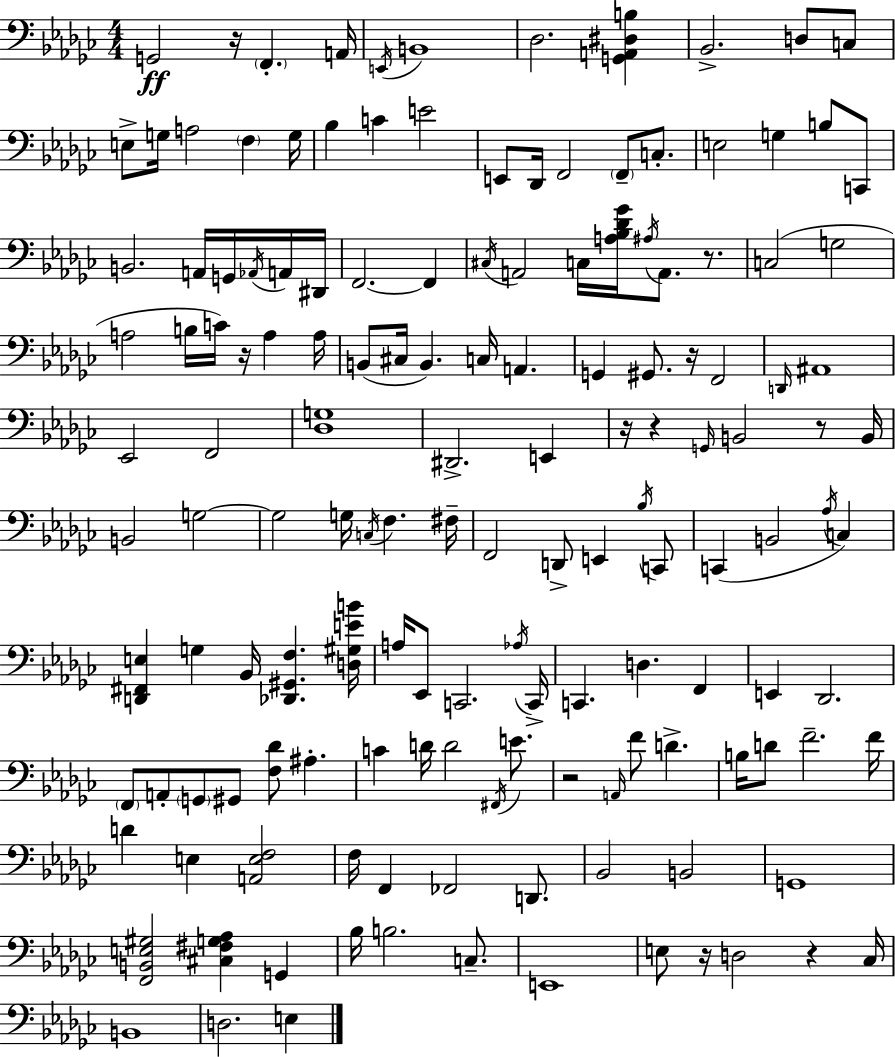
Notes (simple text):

G2/h R/s F2/q. A2/s {E2/s} B2/w Db3/h. [G2,A2,D#3,B3]/q Bb2/h. D3/e C3/e E3/e G3/s A3/h F3/q G3/s Bb3/q C4/q E4/h E2/e Db2/s F2/h F2/e C3/e. E3/h G3/q B3/e C2/e B2/h. A2/s G2/s {Ab2/s} A2/s D#2/s F2/h. F2/q {C#3/s} A2/h C3/s [A3,Bb3,Db4,Gb4]/s {A#3/s} A2/e. R/e. C3/h G3/h A3/h B3/s C4/s R/s A3/q A3/s B2/e C#3/s B2/q. C3/s A2/q. G2/q G#2/e. R/s F2/h {D2/s} A#2/w Eb2/h F2/h [Db3,G3]/w D#2/h. E2/q R/s R/q {G2/s} B2/h R/e B2/s B2/h G3/h G3/h G3/s {C3/s} F3/q. F#3/s F2/h D2/e E2/q {Bb3/s} C2/e C2/q B2/h {Ab3/s} C3/q [D2,F#2,E3]/q G3/q Bb2/s [Db2,G#2,F3]/q. [D3,G#3,E4,B4]/s A3/s Eb2/e C2/h. {Ab3/s} C2/s C2/q. D3/q. F2/q E2/q Db2/h. F2/e A2/e G2/e G#2/e [F3,Db4]/e A#3/q. C4/q D4/s D4/h {F#2/s} E4/e. R/h {A2/s} F4/e D4/q. B3/s D4/e F4/h. F4/s D4/q E3/q [A2,E3,F3]/h F3/s F2/q Fb2/h D2/e. Bb2/h B2/h G2/w [F2,B2,E3,G#3]/h [C#3,F#3,G3,Ab3]/q G2/q Bb3/s B3/h. C3/e. E2/w E3/e R/s D3/h R/q Cb3/s B2/w D3/h. E3/q